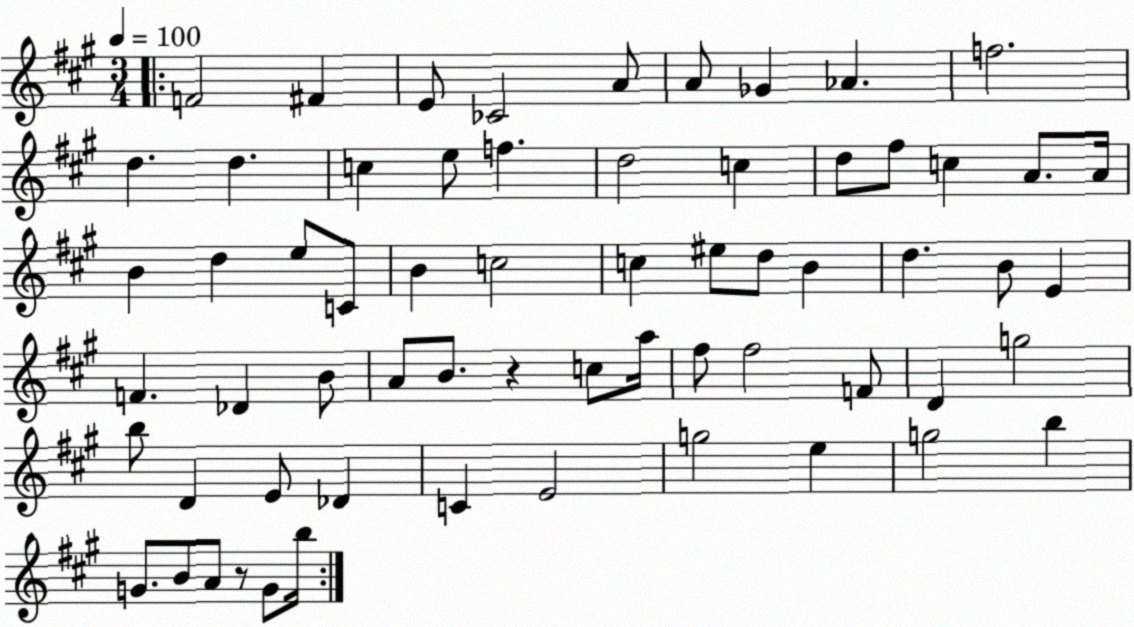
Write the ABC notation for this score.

X:1
T:
M:3/4
L:1/8
Q:1/4=100
K:A
|: =F4 ^F2 | E _C4 A | A _G2 _A3 | =f6 |
d3 d3 | =c2 e =f3 | d4 =c2 | d f =c2 A3/2 A/2 |
B2 d2 e =C | B2 =c4 | =c2 ^e d B2 | d3 B E2 |
=F3 _D2 B | A B3/2 z2 =c a/2 | f f4 =F | D2 =g4 |
b D2 E _D2 | =C2 E4 | =g4 e2 | =g4 b2 |
=G3/2 B A z =G b/2 :|